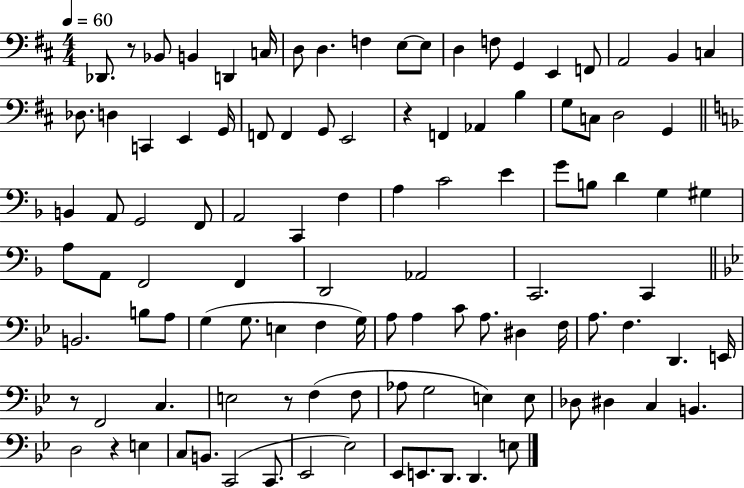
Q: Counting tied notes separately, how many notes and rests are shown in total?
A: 106